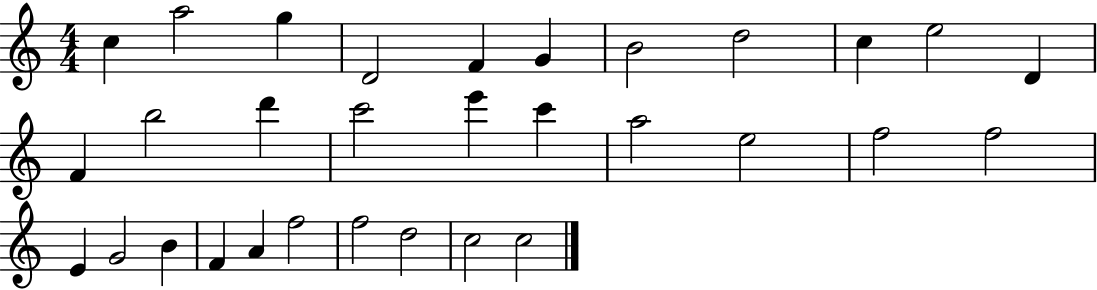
C5/q A5/h G5/q D4/h F4/q G4/q B4/h D5/h C5/q E5/h D4/q F4/q B5/h D6/q C6/h E6/q C6/q A5/h E5/h F5/h F5/h E4/q G4/h B4/q F4/q A4/q F5/h F5/h D5/h C5/h C5/h